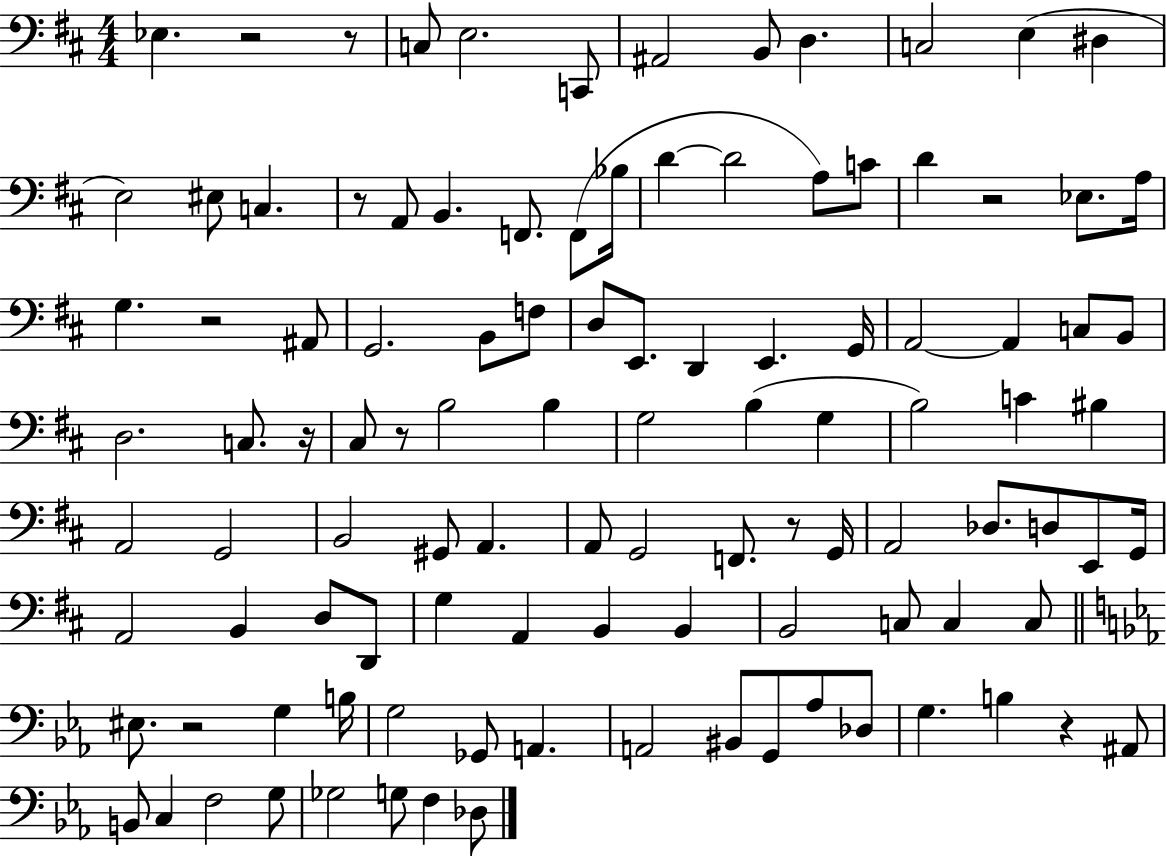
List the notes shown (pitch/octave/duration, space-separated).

Eb3/q. R/h R/e C3/e E3/h. C2/e A#2/h B2/e D3/q. C3/h E3/q D#3/q E3/h E#3/e C3/q. R/e A2/e B2/q. F2/e. F2/e Bb3/s D4/q D4/h A3/e C4/e D4/q R/h Eb3/e. A3/s G3/q. R/h A#2/e G2/h. B2/e F3/e D3/e E2/e. D2/q E2/q. G2/s A2/h A2/q C3/e B2/e D3/h. C3/e. R/s C#3/e R/e B3/h B3/q G3/h B3/q G3/q B3/h C4/q B#3/q A2/h G2/h B2/h G#2/e A2/q. A2/e G2/h F2/e. R/e G2/s A2/h Db3/e. D3/e E2/e G2/s A2/h B2/q D3/e D2/e G3/q A2/q B2/q B2/q B2/h C3/e C3/q C3/e E#3/e. R/h G3/q B3/s G3/h Gb2/e A2/q. A2/h B#2/e G2/e Ab3/e Db3/e G3/q. B3/q R/q A#2/e B2/e C3/q F3/h G3/e Gb3/h G3/e F3/q Db3/e